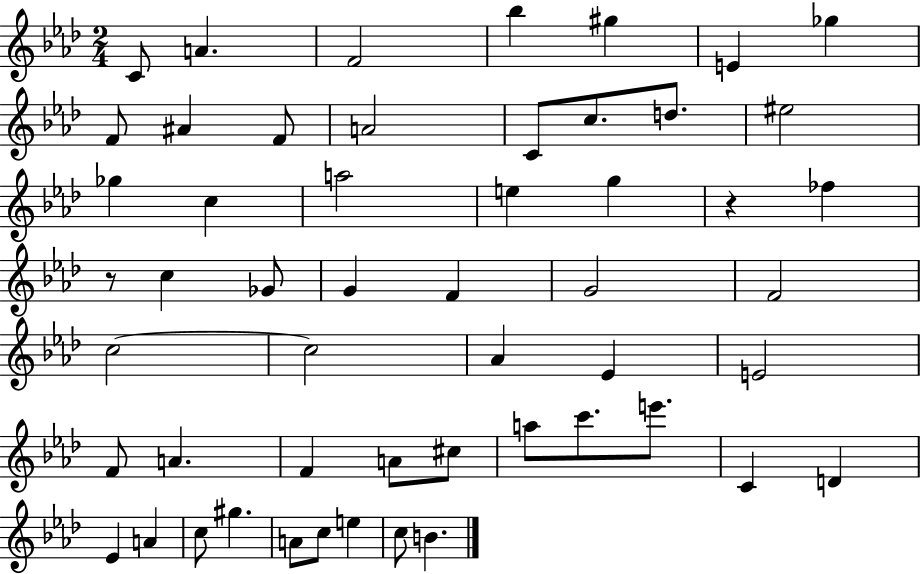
C4/e A4/q. F4/h Bb5/q G#5/q E4/q Gb5/q F4/e A#4/q F4/e A4/h C4/e C5/e. D5/e. E#5/h Gb5/q C5/q A5/h E5/q G5/q R/q Fb5/q R/e C5/q Gb4/e G4/q F4/q G4/h F4/h C5/h C5/h Ab4/q Eb4/q E4/h F4/e A4/q. F4/q A4/e C#5/e A5/e C6/e. E6/e. C4/q D4/q Eb4/q A4/q C5/e G#5/q. A4/e C5/e E5/q C5/e B4/q.